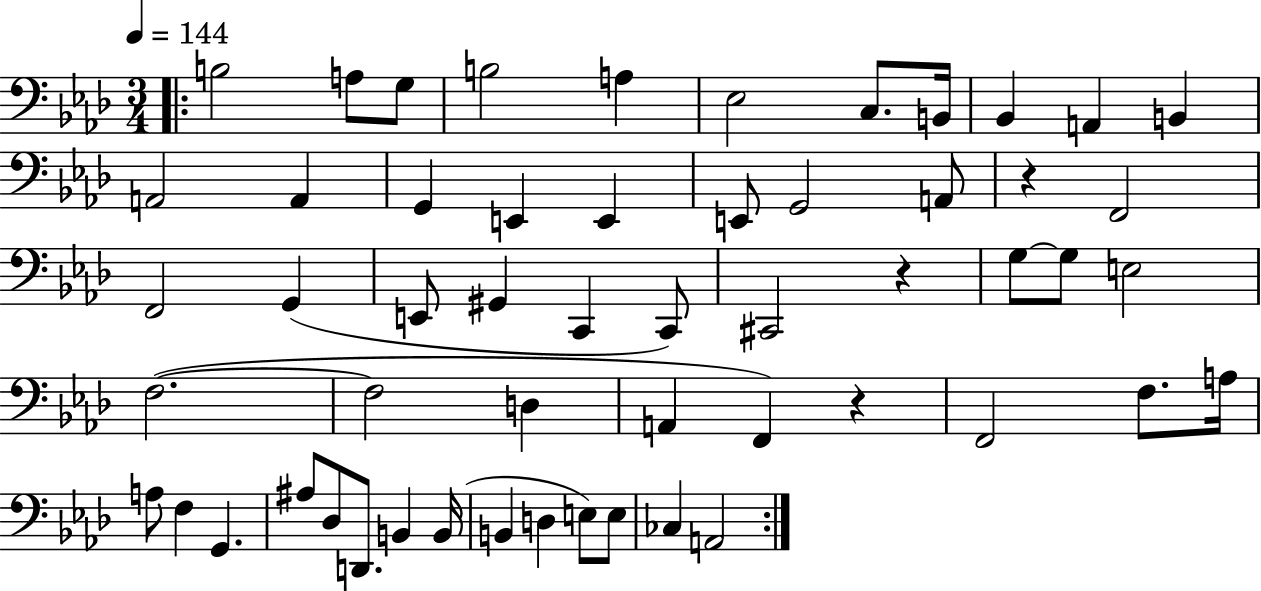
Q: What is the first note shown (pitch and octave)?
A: B3